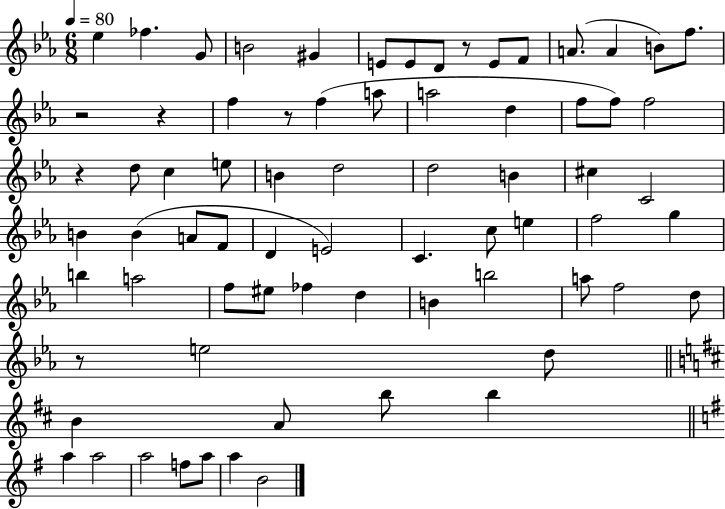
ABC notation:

X:1
T:
M:6/8
L:1/8
Q:1/4=80
K:Eb
e2 _f3 G | =B4 ^G2 | =E =E D z =E F | (=A3/2 =A2 =B) f3/2 |
z4 z2 | f2 z (f2 =a | =a4 d2 | f f) f4 |
z2 d c2 =e | =B2 d4 | d4 =B2 | ^c2 =C4 |
=B2 (=B2 =A F | D2 =E4) | C3 c =e2 | f4 g2 |
=b2 =a4 | f ^e _f2 d2 | =B2 =b4 | =a f4 d |
z =e4 d ||
K:D
B2 A b b2 ||
K:G
a2 a4 | a4 =f a | a2 B4 |]